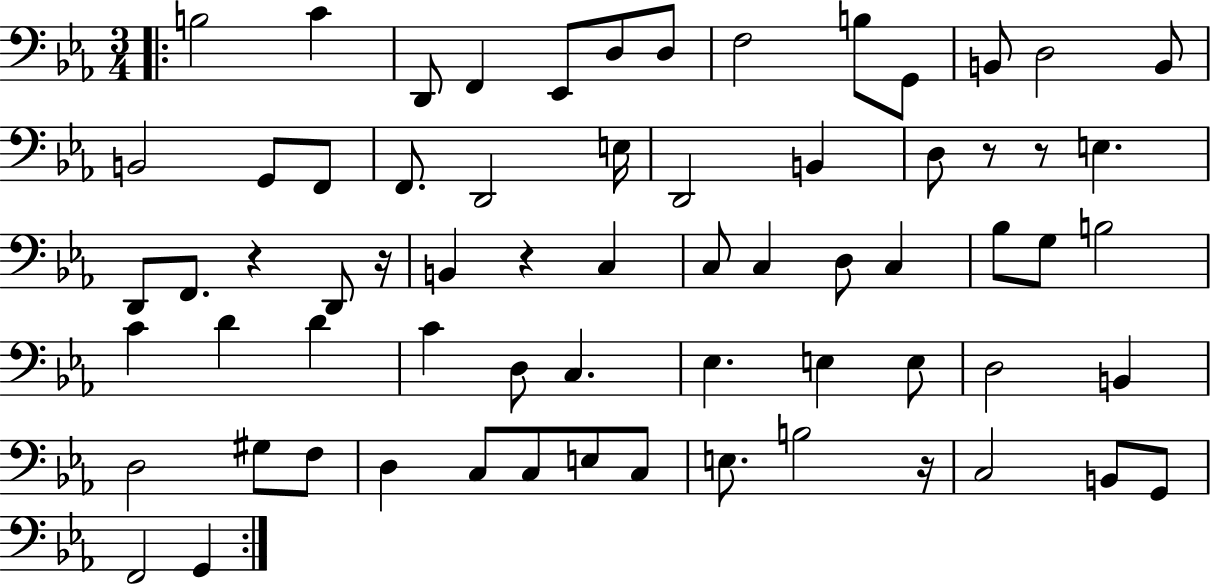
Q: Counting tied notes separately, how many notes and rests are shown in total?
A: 67